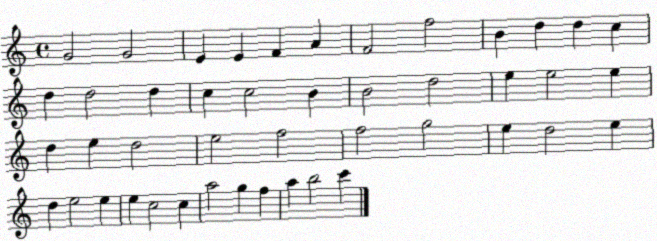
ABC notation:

X:1
T:
M:C
L:1/8
K:C
G4 G4 | E2 E2 F2 A2 | F4 f4 | B2 d2 d2 c2 |
d2 d4 d2 | c2 c4 B2 | B4 d4 | e2 e4 e2 |
d2 e2 d4 | e4 f4 | f4 g4 | e2 d4 e2 |
d2 e4 e2 | e2 c4 c2 | a4 g2 f2 | a2 b4 c'2 |]